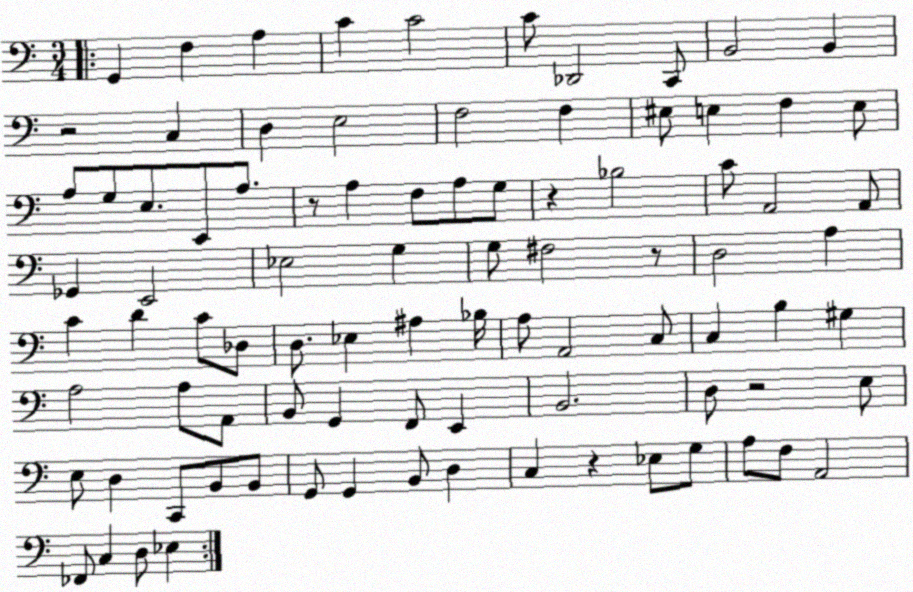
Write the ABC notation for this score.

X:1
T:
M:3/4
L:1/8
K:C clef=bass
|: G,,2 F,2 A,2 | C2 C4 | C _D,,4 C,, | B,,4 B,,2 |
z4 C,2 | D,2 E,4 | F,4 F,2 | ^E, =E,2 F,2 =E, |
A, G, E,3/2 E,, A,3/2 | z A,2 F, A, G, | z2 _B,4 | C A,,4 A,, |
_G,,2 E,,4 | _E,4 G,2 | G, ^F,4 z | D,4 A,2 |
C2 D2 C _D, | D,3/2 _E,2 ^A,2 _B,/2 | A, A,,4 C, | C,2 B,2 ^G,2 |
A,4 A, A,, | B,, G,,2 F,, E,,2 | B,,6 | D, z4 E, |
E, D,2 C,, B,, B,, | G,, G,,2 B,, D,2 | C,2 z2 _E, G, | A, F, A,,4 |
_F,, C,2 D, _E,2 :|